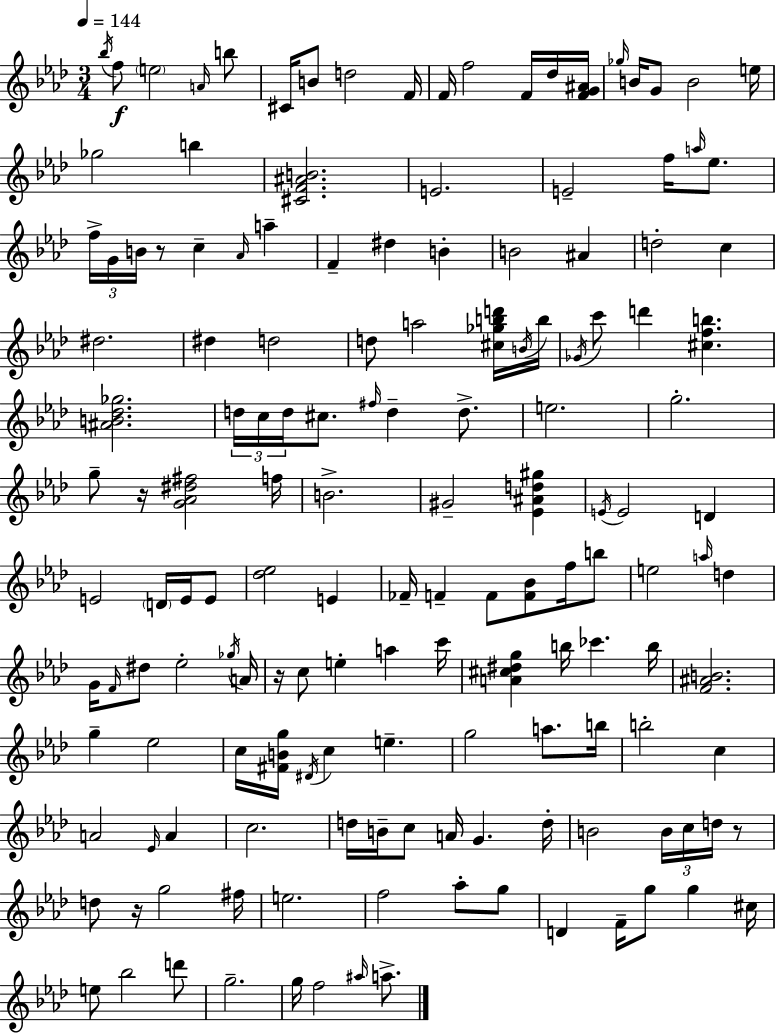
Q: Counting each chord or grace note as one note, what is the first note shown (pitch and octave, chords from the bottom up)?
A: Bb5